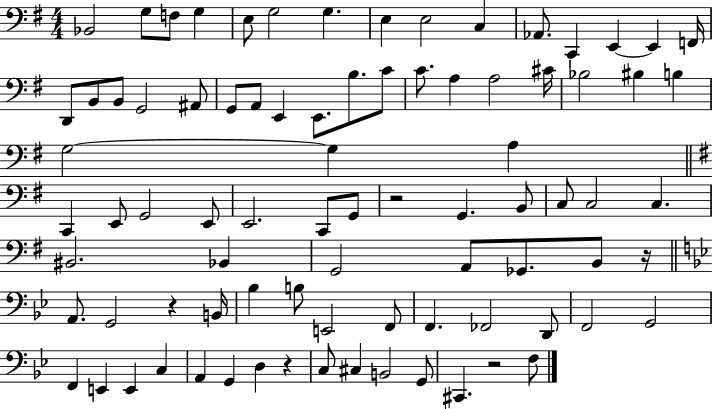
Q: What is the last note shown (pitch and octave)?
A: F3